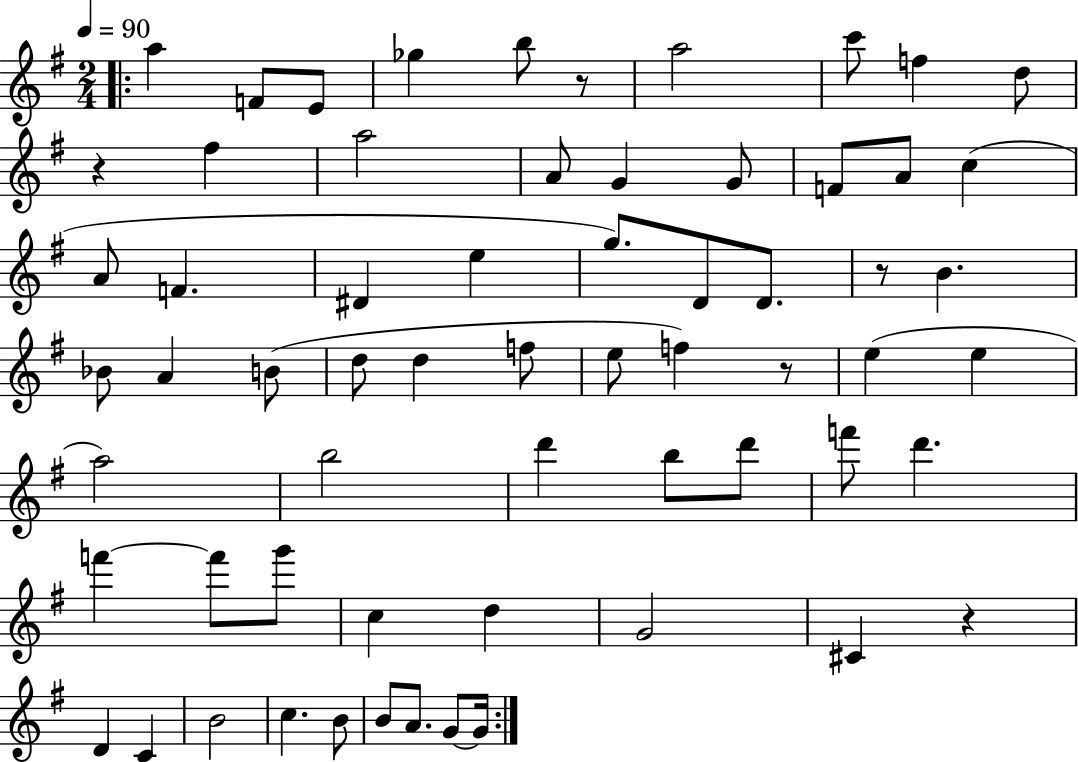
{
  \clef treble
  \numericTimeSignature
  \time 2/4
  \key g \major
  \tempo 4 = 90
  \repeat volta 2 { \bar ".|:" a''4 f'8 e'8 | ges''4 b''8 r8 | a''2 | c'''8 f''4 d''8 | \break r4 fis''4 | a''2 | a'8 g'4 g'8 | f'8 a'8 c''4( | \break a'8 f'4. | dis'4 e''4 | g''8.) d'8 d'8. | r8 b'4. | \break bes'8 a'4 b'8( | d''8 d''4 f''8 | e''8 f''4) r8 | e''4( e''4 | \break a''2) | b''2 | d'''4 b''8 d'''8 | f'''8 d'''4. | \break f'''4~ f'''8 g'''8 | c''4 d''4 | g'2 | cis'4 r4 | \break d'4 c'4 | b'2 | c''4. b'8 | b'8 a'8. g'8~ g'16 | \break }
}